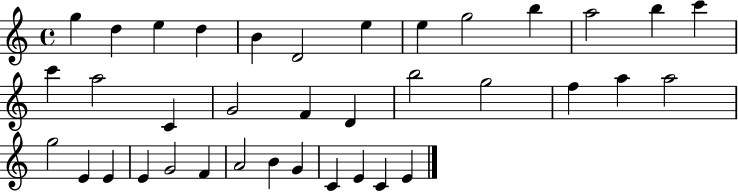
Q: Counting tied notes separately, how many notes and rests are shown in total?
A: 37